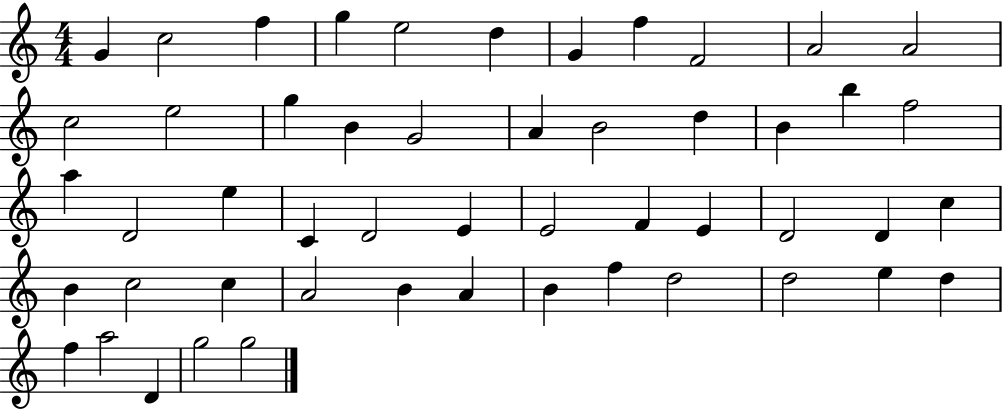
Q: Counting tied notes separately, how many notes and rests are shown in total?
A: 51